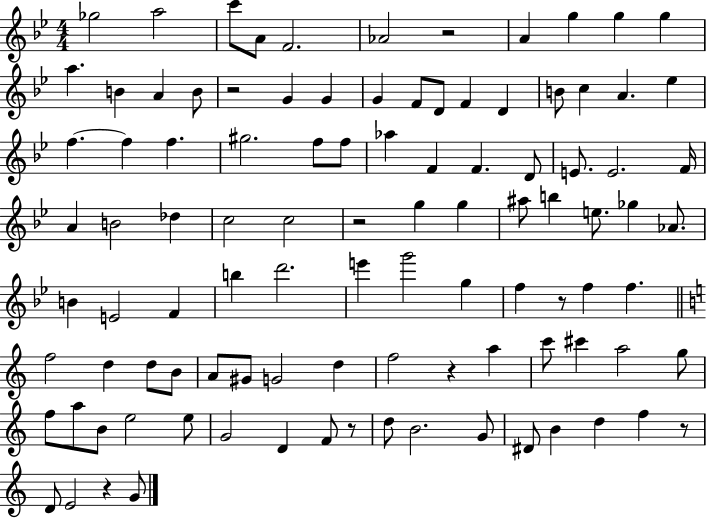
Gb5/h A5/h C6/e A4/e F4/h. Ab4/h R/h A4/q G5/q G5/q G5/q A5/q. B4/q A4/q B4/e R/h G4/q G4/q G4/q F4/e D4/e F4/q D4/q B4/e C5/q A4/q. Eb5/q F5/q. F5/q F5/q. G#5/h. F5/e F5/e Ab5/q F4/q F4/q. D4/e E4/e. E4/h. F4/s A4/q B4/h Db5/q C5/h C5/h R/h G5/q G5/q A#5/e B5/q E5/e. Gb5/q Ab4/e. B4/q E4/h F4/q B5/q D6/h. E6/q G6/h G5/q F5/q R/e F5/q F5/q. F5/h D5/q D5/e B4/e A4/e G#4/e G4/h D5/q F5/h R/q A5/q C6/e C#6/q A5/h G5/e F5/e A5/e B4/e E5/h E5/e G4/h D4/q F4/e R/e D5/e B4/h. G4/e D#4/e B4/q D5/q F5/q R/e D4/e E4/h R/q G4/e